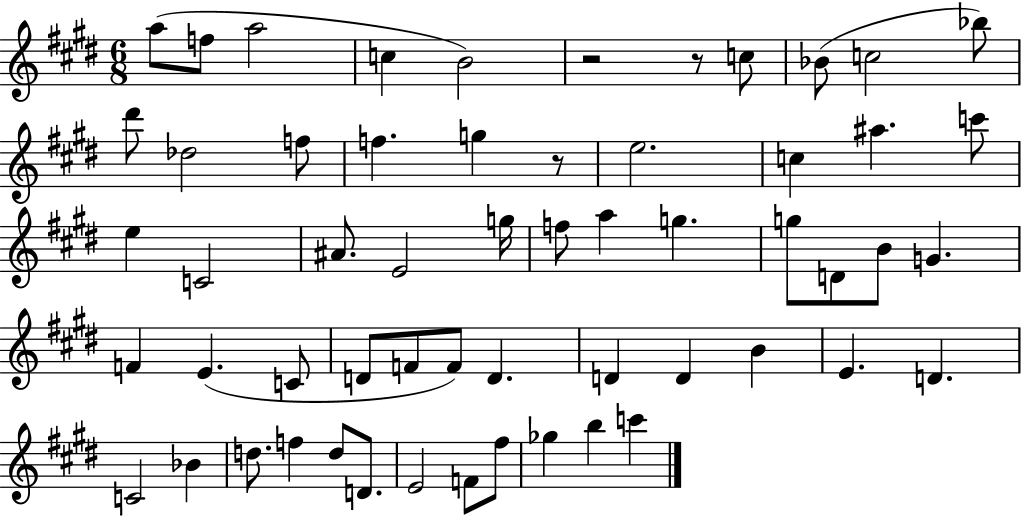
A5/e F5/e A5/h C5/q B4/h R/h R/e C5/e Bb4/e C5/h Bb5/e D#6/e Db5/h F5/e F5/q. G5/q R/e E5/h. C5/q A#5/q. C6/e E5/q C4/h A#4/e. E4/h G5/s F5/e A5/q G5/q. G5/e D4/e B4/e G4/q. F4/q E4/q. C4/e D4/e F4/e F4/e D4/q. D4/q D4/q B4/q E4/q. D4/q. C4/h Bb4/q D5/e. F5/q D5/e D4/e. E4/h F4/e F#5/e Gb5/q B5/q C6/q